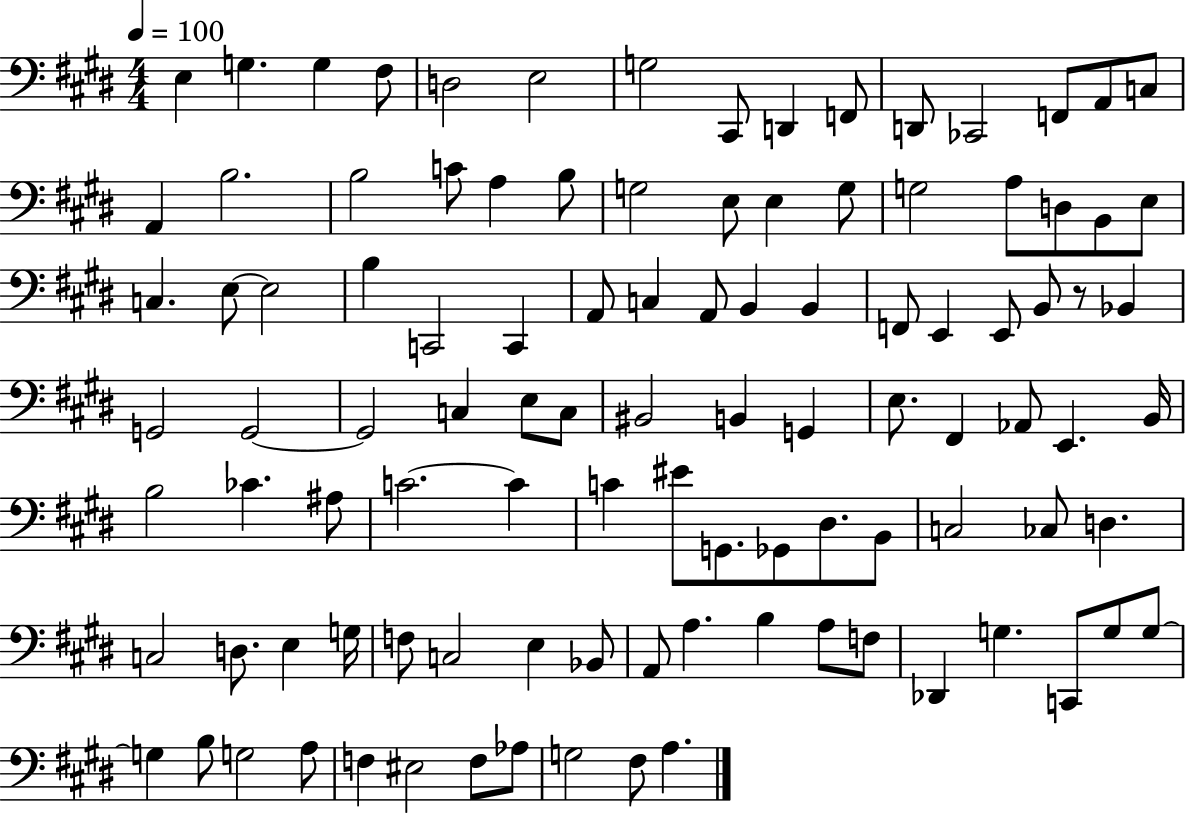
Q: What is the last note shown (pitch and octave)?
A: A3